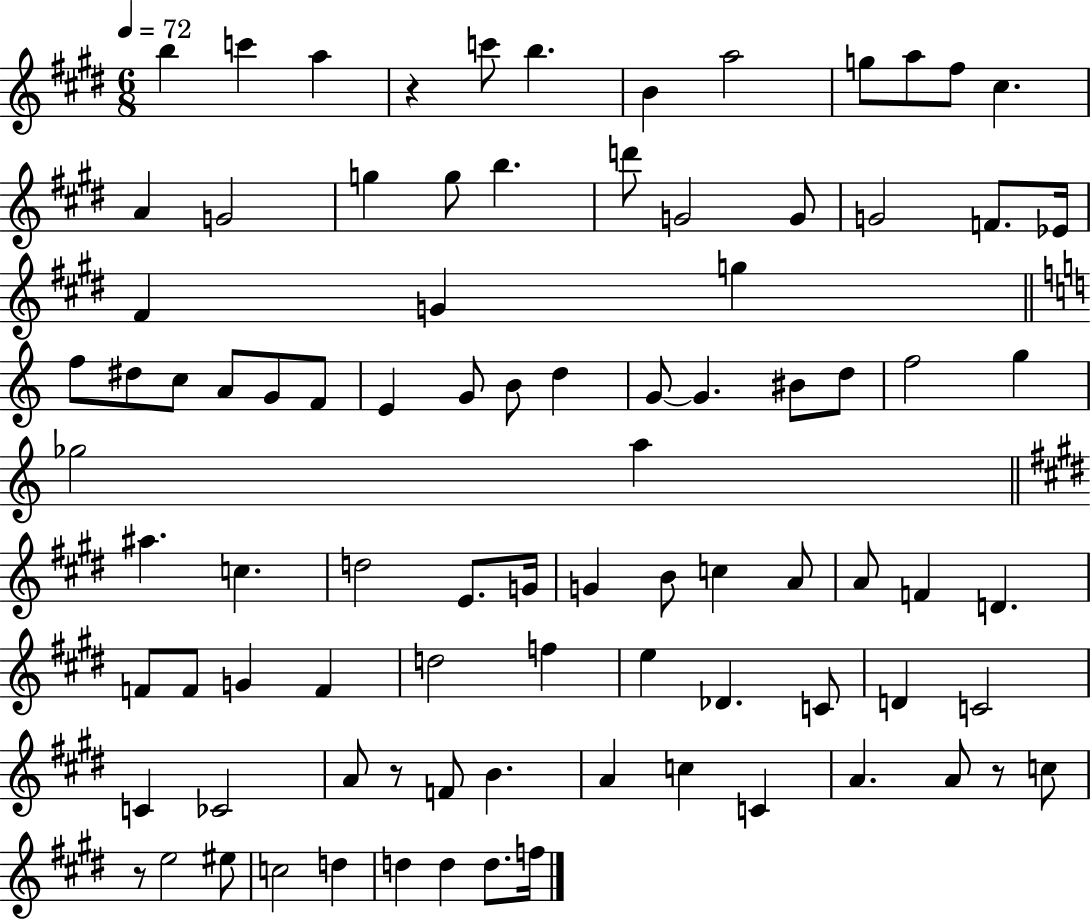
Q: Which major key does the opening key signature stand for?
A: E major